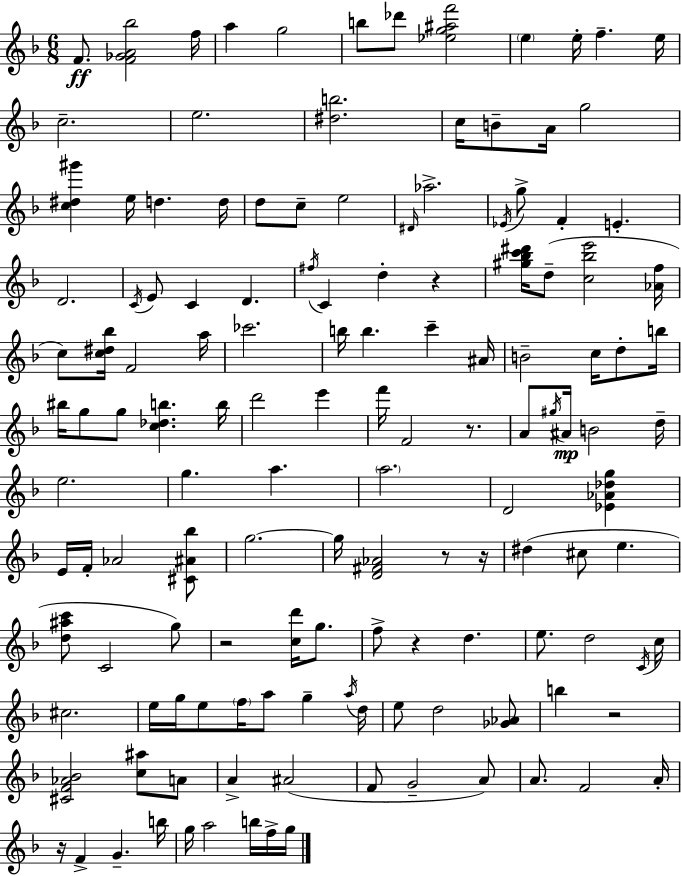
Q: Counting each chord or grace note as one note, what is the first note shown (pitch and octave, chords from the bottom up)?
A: F4